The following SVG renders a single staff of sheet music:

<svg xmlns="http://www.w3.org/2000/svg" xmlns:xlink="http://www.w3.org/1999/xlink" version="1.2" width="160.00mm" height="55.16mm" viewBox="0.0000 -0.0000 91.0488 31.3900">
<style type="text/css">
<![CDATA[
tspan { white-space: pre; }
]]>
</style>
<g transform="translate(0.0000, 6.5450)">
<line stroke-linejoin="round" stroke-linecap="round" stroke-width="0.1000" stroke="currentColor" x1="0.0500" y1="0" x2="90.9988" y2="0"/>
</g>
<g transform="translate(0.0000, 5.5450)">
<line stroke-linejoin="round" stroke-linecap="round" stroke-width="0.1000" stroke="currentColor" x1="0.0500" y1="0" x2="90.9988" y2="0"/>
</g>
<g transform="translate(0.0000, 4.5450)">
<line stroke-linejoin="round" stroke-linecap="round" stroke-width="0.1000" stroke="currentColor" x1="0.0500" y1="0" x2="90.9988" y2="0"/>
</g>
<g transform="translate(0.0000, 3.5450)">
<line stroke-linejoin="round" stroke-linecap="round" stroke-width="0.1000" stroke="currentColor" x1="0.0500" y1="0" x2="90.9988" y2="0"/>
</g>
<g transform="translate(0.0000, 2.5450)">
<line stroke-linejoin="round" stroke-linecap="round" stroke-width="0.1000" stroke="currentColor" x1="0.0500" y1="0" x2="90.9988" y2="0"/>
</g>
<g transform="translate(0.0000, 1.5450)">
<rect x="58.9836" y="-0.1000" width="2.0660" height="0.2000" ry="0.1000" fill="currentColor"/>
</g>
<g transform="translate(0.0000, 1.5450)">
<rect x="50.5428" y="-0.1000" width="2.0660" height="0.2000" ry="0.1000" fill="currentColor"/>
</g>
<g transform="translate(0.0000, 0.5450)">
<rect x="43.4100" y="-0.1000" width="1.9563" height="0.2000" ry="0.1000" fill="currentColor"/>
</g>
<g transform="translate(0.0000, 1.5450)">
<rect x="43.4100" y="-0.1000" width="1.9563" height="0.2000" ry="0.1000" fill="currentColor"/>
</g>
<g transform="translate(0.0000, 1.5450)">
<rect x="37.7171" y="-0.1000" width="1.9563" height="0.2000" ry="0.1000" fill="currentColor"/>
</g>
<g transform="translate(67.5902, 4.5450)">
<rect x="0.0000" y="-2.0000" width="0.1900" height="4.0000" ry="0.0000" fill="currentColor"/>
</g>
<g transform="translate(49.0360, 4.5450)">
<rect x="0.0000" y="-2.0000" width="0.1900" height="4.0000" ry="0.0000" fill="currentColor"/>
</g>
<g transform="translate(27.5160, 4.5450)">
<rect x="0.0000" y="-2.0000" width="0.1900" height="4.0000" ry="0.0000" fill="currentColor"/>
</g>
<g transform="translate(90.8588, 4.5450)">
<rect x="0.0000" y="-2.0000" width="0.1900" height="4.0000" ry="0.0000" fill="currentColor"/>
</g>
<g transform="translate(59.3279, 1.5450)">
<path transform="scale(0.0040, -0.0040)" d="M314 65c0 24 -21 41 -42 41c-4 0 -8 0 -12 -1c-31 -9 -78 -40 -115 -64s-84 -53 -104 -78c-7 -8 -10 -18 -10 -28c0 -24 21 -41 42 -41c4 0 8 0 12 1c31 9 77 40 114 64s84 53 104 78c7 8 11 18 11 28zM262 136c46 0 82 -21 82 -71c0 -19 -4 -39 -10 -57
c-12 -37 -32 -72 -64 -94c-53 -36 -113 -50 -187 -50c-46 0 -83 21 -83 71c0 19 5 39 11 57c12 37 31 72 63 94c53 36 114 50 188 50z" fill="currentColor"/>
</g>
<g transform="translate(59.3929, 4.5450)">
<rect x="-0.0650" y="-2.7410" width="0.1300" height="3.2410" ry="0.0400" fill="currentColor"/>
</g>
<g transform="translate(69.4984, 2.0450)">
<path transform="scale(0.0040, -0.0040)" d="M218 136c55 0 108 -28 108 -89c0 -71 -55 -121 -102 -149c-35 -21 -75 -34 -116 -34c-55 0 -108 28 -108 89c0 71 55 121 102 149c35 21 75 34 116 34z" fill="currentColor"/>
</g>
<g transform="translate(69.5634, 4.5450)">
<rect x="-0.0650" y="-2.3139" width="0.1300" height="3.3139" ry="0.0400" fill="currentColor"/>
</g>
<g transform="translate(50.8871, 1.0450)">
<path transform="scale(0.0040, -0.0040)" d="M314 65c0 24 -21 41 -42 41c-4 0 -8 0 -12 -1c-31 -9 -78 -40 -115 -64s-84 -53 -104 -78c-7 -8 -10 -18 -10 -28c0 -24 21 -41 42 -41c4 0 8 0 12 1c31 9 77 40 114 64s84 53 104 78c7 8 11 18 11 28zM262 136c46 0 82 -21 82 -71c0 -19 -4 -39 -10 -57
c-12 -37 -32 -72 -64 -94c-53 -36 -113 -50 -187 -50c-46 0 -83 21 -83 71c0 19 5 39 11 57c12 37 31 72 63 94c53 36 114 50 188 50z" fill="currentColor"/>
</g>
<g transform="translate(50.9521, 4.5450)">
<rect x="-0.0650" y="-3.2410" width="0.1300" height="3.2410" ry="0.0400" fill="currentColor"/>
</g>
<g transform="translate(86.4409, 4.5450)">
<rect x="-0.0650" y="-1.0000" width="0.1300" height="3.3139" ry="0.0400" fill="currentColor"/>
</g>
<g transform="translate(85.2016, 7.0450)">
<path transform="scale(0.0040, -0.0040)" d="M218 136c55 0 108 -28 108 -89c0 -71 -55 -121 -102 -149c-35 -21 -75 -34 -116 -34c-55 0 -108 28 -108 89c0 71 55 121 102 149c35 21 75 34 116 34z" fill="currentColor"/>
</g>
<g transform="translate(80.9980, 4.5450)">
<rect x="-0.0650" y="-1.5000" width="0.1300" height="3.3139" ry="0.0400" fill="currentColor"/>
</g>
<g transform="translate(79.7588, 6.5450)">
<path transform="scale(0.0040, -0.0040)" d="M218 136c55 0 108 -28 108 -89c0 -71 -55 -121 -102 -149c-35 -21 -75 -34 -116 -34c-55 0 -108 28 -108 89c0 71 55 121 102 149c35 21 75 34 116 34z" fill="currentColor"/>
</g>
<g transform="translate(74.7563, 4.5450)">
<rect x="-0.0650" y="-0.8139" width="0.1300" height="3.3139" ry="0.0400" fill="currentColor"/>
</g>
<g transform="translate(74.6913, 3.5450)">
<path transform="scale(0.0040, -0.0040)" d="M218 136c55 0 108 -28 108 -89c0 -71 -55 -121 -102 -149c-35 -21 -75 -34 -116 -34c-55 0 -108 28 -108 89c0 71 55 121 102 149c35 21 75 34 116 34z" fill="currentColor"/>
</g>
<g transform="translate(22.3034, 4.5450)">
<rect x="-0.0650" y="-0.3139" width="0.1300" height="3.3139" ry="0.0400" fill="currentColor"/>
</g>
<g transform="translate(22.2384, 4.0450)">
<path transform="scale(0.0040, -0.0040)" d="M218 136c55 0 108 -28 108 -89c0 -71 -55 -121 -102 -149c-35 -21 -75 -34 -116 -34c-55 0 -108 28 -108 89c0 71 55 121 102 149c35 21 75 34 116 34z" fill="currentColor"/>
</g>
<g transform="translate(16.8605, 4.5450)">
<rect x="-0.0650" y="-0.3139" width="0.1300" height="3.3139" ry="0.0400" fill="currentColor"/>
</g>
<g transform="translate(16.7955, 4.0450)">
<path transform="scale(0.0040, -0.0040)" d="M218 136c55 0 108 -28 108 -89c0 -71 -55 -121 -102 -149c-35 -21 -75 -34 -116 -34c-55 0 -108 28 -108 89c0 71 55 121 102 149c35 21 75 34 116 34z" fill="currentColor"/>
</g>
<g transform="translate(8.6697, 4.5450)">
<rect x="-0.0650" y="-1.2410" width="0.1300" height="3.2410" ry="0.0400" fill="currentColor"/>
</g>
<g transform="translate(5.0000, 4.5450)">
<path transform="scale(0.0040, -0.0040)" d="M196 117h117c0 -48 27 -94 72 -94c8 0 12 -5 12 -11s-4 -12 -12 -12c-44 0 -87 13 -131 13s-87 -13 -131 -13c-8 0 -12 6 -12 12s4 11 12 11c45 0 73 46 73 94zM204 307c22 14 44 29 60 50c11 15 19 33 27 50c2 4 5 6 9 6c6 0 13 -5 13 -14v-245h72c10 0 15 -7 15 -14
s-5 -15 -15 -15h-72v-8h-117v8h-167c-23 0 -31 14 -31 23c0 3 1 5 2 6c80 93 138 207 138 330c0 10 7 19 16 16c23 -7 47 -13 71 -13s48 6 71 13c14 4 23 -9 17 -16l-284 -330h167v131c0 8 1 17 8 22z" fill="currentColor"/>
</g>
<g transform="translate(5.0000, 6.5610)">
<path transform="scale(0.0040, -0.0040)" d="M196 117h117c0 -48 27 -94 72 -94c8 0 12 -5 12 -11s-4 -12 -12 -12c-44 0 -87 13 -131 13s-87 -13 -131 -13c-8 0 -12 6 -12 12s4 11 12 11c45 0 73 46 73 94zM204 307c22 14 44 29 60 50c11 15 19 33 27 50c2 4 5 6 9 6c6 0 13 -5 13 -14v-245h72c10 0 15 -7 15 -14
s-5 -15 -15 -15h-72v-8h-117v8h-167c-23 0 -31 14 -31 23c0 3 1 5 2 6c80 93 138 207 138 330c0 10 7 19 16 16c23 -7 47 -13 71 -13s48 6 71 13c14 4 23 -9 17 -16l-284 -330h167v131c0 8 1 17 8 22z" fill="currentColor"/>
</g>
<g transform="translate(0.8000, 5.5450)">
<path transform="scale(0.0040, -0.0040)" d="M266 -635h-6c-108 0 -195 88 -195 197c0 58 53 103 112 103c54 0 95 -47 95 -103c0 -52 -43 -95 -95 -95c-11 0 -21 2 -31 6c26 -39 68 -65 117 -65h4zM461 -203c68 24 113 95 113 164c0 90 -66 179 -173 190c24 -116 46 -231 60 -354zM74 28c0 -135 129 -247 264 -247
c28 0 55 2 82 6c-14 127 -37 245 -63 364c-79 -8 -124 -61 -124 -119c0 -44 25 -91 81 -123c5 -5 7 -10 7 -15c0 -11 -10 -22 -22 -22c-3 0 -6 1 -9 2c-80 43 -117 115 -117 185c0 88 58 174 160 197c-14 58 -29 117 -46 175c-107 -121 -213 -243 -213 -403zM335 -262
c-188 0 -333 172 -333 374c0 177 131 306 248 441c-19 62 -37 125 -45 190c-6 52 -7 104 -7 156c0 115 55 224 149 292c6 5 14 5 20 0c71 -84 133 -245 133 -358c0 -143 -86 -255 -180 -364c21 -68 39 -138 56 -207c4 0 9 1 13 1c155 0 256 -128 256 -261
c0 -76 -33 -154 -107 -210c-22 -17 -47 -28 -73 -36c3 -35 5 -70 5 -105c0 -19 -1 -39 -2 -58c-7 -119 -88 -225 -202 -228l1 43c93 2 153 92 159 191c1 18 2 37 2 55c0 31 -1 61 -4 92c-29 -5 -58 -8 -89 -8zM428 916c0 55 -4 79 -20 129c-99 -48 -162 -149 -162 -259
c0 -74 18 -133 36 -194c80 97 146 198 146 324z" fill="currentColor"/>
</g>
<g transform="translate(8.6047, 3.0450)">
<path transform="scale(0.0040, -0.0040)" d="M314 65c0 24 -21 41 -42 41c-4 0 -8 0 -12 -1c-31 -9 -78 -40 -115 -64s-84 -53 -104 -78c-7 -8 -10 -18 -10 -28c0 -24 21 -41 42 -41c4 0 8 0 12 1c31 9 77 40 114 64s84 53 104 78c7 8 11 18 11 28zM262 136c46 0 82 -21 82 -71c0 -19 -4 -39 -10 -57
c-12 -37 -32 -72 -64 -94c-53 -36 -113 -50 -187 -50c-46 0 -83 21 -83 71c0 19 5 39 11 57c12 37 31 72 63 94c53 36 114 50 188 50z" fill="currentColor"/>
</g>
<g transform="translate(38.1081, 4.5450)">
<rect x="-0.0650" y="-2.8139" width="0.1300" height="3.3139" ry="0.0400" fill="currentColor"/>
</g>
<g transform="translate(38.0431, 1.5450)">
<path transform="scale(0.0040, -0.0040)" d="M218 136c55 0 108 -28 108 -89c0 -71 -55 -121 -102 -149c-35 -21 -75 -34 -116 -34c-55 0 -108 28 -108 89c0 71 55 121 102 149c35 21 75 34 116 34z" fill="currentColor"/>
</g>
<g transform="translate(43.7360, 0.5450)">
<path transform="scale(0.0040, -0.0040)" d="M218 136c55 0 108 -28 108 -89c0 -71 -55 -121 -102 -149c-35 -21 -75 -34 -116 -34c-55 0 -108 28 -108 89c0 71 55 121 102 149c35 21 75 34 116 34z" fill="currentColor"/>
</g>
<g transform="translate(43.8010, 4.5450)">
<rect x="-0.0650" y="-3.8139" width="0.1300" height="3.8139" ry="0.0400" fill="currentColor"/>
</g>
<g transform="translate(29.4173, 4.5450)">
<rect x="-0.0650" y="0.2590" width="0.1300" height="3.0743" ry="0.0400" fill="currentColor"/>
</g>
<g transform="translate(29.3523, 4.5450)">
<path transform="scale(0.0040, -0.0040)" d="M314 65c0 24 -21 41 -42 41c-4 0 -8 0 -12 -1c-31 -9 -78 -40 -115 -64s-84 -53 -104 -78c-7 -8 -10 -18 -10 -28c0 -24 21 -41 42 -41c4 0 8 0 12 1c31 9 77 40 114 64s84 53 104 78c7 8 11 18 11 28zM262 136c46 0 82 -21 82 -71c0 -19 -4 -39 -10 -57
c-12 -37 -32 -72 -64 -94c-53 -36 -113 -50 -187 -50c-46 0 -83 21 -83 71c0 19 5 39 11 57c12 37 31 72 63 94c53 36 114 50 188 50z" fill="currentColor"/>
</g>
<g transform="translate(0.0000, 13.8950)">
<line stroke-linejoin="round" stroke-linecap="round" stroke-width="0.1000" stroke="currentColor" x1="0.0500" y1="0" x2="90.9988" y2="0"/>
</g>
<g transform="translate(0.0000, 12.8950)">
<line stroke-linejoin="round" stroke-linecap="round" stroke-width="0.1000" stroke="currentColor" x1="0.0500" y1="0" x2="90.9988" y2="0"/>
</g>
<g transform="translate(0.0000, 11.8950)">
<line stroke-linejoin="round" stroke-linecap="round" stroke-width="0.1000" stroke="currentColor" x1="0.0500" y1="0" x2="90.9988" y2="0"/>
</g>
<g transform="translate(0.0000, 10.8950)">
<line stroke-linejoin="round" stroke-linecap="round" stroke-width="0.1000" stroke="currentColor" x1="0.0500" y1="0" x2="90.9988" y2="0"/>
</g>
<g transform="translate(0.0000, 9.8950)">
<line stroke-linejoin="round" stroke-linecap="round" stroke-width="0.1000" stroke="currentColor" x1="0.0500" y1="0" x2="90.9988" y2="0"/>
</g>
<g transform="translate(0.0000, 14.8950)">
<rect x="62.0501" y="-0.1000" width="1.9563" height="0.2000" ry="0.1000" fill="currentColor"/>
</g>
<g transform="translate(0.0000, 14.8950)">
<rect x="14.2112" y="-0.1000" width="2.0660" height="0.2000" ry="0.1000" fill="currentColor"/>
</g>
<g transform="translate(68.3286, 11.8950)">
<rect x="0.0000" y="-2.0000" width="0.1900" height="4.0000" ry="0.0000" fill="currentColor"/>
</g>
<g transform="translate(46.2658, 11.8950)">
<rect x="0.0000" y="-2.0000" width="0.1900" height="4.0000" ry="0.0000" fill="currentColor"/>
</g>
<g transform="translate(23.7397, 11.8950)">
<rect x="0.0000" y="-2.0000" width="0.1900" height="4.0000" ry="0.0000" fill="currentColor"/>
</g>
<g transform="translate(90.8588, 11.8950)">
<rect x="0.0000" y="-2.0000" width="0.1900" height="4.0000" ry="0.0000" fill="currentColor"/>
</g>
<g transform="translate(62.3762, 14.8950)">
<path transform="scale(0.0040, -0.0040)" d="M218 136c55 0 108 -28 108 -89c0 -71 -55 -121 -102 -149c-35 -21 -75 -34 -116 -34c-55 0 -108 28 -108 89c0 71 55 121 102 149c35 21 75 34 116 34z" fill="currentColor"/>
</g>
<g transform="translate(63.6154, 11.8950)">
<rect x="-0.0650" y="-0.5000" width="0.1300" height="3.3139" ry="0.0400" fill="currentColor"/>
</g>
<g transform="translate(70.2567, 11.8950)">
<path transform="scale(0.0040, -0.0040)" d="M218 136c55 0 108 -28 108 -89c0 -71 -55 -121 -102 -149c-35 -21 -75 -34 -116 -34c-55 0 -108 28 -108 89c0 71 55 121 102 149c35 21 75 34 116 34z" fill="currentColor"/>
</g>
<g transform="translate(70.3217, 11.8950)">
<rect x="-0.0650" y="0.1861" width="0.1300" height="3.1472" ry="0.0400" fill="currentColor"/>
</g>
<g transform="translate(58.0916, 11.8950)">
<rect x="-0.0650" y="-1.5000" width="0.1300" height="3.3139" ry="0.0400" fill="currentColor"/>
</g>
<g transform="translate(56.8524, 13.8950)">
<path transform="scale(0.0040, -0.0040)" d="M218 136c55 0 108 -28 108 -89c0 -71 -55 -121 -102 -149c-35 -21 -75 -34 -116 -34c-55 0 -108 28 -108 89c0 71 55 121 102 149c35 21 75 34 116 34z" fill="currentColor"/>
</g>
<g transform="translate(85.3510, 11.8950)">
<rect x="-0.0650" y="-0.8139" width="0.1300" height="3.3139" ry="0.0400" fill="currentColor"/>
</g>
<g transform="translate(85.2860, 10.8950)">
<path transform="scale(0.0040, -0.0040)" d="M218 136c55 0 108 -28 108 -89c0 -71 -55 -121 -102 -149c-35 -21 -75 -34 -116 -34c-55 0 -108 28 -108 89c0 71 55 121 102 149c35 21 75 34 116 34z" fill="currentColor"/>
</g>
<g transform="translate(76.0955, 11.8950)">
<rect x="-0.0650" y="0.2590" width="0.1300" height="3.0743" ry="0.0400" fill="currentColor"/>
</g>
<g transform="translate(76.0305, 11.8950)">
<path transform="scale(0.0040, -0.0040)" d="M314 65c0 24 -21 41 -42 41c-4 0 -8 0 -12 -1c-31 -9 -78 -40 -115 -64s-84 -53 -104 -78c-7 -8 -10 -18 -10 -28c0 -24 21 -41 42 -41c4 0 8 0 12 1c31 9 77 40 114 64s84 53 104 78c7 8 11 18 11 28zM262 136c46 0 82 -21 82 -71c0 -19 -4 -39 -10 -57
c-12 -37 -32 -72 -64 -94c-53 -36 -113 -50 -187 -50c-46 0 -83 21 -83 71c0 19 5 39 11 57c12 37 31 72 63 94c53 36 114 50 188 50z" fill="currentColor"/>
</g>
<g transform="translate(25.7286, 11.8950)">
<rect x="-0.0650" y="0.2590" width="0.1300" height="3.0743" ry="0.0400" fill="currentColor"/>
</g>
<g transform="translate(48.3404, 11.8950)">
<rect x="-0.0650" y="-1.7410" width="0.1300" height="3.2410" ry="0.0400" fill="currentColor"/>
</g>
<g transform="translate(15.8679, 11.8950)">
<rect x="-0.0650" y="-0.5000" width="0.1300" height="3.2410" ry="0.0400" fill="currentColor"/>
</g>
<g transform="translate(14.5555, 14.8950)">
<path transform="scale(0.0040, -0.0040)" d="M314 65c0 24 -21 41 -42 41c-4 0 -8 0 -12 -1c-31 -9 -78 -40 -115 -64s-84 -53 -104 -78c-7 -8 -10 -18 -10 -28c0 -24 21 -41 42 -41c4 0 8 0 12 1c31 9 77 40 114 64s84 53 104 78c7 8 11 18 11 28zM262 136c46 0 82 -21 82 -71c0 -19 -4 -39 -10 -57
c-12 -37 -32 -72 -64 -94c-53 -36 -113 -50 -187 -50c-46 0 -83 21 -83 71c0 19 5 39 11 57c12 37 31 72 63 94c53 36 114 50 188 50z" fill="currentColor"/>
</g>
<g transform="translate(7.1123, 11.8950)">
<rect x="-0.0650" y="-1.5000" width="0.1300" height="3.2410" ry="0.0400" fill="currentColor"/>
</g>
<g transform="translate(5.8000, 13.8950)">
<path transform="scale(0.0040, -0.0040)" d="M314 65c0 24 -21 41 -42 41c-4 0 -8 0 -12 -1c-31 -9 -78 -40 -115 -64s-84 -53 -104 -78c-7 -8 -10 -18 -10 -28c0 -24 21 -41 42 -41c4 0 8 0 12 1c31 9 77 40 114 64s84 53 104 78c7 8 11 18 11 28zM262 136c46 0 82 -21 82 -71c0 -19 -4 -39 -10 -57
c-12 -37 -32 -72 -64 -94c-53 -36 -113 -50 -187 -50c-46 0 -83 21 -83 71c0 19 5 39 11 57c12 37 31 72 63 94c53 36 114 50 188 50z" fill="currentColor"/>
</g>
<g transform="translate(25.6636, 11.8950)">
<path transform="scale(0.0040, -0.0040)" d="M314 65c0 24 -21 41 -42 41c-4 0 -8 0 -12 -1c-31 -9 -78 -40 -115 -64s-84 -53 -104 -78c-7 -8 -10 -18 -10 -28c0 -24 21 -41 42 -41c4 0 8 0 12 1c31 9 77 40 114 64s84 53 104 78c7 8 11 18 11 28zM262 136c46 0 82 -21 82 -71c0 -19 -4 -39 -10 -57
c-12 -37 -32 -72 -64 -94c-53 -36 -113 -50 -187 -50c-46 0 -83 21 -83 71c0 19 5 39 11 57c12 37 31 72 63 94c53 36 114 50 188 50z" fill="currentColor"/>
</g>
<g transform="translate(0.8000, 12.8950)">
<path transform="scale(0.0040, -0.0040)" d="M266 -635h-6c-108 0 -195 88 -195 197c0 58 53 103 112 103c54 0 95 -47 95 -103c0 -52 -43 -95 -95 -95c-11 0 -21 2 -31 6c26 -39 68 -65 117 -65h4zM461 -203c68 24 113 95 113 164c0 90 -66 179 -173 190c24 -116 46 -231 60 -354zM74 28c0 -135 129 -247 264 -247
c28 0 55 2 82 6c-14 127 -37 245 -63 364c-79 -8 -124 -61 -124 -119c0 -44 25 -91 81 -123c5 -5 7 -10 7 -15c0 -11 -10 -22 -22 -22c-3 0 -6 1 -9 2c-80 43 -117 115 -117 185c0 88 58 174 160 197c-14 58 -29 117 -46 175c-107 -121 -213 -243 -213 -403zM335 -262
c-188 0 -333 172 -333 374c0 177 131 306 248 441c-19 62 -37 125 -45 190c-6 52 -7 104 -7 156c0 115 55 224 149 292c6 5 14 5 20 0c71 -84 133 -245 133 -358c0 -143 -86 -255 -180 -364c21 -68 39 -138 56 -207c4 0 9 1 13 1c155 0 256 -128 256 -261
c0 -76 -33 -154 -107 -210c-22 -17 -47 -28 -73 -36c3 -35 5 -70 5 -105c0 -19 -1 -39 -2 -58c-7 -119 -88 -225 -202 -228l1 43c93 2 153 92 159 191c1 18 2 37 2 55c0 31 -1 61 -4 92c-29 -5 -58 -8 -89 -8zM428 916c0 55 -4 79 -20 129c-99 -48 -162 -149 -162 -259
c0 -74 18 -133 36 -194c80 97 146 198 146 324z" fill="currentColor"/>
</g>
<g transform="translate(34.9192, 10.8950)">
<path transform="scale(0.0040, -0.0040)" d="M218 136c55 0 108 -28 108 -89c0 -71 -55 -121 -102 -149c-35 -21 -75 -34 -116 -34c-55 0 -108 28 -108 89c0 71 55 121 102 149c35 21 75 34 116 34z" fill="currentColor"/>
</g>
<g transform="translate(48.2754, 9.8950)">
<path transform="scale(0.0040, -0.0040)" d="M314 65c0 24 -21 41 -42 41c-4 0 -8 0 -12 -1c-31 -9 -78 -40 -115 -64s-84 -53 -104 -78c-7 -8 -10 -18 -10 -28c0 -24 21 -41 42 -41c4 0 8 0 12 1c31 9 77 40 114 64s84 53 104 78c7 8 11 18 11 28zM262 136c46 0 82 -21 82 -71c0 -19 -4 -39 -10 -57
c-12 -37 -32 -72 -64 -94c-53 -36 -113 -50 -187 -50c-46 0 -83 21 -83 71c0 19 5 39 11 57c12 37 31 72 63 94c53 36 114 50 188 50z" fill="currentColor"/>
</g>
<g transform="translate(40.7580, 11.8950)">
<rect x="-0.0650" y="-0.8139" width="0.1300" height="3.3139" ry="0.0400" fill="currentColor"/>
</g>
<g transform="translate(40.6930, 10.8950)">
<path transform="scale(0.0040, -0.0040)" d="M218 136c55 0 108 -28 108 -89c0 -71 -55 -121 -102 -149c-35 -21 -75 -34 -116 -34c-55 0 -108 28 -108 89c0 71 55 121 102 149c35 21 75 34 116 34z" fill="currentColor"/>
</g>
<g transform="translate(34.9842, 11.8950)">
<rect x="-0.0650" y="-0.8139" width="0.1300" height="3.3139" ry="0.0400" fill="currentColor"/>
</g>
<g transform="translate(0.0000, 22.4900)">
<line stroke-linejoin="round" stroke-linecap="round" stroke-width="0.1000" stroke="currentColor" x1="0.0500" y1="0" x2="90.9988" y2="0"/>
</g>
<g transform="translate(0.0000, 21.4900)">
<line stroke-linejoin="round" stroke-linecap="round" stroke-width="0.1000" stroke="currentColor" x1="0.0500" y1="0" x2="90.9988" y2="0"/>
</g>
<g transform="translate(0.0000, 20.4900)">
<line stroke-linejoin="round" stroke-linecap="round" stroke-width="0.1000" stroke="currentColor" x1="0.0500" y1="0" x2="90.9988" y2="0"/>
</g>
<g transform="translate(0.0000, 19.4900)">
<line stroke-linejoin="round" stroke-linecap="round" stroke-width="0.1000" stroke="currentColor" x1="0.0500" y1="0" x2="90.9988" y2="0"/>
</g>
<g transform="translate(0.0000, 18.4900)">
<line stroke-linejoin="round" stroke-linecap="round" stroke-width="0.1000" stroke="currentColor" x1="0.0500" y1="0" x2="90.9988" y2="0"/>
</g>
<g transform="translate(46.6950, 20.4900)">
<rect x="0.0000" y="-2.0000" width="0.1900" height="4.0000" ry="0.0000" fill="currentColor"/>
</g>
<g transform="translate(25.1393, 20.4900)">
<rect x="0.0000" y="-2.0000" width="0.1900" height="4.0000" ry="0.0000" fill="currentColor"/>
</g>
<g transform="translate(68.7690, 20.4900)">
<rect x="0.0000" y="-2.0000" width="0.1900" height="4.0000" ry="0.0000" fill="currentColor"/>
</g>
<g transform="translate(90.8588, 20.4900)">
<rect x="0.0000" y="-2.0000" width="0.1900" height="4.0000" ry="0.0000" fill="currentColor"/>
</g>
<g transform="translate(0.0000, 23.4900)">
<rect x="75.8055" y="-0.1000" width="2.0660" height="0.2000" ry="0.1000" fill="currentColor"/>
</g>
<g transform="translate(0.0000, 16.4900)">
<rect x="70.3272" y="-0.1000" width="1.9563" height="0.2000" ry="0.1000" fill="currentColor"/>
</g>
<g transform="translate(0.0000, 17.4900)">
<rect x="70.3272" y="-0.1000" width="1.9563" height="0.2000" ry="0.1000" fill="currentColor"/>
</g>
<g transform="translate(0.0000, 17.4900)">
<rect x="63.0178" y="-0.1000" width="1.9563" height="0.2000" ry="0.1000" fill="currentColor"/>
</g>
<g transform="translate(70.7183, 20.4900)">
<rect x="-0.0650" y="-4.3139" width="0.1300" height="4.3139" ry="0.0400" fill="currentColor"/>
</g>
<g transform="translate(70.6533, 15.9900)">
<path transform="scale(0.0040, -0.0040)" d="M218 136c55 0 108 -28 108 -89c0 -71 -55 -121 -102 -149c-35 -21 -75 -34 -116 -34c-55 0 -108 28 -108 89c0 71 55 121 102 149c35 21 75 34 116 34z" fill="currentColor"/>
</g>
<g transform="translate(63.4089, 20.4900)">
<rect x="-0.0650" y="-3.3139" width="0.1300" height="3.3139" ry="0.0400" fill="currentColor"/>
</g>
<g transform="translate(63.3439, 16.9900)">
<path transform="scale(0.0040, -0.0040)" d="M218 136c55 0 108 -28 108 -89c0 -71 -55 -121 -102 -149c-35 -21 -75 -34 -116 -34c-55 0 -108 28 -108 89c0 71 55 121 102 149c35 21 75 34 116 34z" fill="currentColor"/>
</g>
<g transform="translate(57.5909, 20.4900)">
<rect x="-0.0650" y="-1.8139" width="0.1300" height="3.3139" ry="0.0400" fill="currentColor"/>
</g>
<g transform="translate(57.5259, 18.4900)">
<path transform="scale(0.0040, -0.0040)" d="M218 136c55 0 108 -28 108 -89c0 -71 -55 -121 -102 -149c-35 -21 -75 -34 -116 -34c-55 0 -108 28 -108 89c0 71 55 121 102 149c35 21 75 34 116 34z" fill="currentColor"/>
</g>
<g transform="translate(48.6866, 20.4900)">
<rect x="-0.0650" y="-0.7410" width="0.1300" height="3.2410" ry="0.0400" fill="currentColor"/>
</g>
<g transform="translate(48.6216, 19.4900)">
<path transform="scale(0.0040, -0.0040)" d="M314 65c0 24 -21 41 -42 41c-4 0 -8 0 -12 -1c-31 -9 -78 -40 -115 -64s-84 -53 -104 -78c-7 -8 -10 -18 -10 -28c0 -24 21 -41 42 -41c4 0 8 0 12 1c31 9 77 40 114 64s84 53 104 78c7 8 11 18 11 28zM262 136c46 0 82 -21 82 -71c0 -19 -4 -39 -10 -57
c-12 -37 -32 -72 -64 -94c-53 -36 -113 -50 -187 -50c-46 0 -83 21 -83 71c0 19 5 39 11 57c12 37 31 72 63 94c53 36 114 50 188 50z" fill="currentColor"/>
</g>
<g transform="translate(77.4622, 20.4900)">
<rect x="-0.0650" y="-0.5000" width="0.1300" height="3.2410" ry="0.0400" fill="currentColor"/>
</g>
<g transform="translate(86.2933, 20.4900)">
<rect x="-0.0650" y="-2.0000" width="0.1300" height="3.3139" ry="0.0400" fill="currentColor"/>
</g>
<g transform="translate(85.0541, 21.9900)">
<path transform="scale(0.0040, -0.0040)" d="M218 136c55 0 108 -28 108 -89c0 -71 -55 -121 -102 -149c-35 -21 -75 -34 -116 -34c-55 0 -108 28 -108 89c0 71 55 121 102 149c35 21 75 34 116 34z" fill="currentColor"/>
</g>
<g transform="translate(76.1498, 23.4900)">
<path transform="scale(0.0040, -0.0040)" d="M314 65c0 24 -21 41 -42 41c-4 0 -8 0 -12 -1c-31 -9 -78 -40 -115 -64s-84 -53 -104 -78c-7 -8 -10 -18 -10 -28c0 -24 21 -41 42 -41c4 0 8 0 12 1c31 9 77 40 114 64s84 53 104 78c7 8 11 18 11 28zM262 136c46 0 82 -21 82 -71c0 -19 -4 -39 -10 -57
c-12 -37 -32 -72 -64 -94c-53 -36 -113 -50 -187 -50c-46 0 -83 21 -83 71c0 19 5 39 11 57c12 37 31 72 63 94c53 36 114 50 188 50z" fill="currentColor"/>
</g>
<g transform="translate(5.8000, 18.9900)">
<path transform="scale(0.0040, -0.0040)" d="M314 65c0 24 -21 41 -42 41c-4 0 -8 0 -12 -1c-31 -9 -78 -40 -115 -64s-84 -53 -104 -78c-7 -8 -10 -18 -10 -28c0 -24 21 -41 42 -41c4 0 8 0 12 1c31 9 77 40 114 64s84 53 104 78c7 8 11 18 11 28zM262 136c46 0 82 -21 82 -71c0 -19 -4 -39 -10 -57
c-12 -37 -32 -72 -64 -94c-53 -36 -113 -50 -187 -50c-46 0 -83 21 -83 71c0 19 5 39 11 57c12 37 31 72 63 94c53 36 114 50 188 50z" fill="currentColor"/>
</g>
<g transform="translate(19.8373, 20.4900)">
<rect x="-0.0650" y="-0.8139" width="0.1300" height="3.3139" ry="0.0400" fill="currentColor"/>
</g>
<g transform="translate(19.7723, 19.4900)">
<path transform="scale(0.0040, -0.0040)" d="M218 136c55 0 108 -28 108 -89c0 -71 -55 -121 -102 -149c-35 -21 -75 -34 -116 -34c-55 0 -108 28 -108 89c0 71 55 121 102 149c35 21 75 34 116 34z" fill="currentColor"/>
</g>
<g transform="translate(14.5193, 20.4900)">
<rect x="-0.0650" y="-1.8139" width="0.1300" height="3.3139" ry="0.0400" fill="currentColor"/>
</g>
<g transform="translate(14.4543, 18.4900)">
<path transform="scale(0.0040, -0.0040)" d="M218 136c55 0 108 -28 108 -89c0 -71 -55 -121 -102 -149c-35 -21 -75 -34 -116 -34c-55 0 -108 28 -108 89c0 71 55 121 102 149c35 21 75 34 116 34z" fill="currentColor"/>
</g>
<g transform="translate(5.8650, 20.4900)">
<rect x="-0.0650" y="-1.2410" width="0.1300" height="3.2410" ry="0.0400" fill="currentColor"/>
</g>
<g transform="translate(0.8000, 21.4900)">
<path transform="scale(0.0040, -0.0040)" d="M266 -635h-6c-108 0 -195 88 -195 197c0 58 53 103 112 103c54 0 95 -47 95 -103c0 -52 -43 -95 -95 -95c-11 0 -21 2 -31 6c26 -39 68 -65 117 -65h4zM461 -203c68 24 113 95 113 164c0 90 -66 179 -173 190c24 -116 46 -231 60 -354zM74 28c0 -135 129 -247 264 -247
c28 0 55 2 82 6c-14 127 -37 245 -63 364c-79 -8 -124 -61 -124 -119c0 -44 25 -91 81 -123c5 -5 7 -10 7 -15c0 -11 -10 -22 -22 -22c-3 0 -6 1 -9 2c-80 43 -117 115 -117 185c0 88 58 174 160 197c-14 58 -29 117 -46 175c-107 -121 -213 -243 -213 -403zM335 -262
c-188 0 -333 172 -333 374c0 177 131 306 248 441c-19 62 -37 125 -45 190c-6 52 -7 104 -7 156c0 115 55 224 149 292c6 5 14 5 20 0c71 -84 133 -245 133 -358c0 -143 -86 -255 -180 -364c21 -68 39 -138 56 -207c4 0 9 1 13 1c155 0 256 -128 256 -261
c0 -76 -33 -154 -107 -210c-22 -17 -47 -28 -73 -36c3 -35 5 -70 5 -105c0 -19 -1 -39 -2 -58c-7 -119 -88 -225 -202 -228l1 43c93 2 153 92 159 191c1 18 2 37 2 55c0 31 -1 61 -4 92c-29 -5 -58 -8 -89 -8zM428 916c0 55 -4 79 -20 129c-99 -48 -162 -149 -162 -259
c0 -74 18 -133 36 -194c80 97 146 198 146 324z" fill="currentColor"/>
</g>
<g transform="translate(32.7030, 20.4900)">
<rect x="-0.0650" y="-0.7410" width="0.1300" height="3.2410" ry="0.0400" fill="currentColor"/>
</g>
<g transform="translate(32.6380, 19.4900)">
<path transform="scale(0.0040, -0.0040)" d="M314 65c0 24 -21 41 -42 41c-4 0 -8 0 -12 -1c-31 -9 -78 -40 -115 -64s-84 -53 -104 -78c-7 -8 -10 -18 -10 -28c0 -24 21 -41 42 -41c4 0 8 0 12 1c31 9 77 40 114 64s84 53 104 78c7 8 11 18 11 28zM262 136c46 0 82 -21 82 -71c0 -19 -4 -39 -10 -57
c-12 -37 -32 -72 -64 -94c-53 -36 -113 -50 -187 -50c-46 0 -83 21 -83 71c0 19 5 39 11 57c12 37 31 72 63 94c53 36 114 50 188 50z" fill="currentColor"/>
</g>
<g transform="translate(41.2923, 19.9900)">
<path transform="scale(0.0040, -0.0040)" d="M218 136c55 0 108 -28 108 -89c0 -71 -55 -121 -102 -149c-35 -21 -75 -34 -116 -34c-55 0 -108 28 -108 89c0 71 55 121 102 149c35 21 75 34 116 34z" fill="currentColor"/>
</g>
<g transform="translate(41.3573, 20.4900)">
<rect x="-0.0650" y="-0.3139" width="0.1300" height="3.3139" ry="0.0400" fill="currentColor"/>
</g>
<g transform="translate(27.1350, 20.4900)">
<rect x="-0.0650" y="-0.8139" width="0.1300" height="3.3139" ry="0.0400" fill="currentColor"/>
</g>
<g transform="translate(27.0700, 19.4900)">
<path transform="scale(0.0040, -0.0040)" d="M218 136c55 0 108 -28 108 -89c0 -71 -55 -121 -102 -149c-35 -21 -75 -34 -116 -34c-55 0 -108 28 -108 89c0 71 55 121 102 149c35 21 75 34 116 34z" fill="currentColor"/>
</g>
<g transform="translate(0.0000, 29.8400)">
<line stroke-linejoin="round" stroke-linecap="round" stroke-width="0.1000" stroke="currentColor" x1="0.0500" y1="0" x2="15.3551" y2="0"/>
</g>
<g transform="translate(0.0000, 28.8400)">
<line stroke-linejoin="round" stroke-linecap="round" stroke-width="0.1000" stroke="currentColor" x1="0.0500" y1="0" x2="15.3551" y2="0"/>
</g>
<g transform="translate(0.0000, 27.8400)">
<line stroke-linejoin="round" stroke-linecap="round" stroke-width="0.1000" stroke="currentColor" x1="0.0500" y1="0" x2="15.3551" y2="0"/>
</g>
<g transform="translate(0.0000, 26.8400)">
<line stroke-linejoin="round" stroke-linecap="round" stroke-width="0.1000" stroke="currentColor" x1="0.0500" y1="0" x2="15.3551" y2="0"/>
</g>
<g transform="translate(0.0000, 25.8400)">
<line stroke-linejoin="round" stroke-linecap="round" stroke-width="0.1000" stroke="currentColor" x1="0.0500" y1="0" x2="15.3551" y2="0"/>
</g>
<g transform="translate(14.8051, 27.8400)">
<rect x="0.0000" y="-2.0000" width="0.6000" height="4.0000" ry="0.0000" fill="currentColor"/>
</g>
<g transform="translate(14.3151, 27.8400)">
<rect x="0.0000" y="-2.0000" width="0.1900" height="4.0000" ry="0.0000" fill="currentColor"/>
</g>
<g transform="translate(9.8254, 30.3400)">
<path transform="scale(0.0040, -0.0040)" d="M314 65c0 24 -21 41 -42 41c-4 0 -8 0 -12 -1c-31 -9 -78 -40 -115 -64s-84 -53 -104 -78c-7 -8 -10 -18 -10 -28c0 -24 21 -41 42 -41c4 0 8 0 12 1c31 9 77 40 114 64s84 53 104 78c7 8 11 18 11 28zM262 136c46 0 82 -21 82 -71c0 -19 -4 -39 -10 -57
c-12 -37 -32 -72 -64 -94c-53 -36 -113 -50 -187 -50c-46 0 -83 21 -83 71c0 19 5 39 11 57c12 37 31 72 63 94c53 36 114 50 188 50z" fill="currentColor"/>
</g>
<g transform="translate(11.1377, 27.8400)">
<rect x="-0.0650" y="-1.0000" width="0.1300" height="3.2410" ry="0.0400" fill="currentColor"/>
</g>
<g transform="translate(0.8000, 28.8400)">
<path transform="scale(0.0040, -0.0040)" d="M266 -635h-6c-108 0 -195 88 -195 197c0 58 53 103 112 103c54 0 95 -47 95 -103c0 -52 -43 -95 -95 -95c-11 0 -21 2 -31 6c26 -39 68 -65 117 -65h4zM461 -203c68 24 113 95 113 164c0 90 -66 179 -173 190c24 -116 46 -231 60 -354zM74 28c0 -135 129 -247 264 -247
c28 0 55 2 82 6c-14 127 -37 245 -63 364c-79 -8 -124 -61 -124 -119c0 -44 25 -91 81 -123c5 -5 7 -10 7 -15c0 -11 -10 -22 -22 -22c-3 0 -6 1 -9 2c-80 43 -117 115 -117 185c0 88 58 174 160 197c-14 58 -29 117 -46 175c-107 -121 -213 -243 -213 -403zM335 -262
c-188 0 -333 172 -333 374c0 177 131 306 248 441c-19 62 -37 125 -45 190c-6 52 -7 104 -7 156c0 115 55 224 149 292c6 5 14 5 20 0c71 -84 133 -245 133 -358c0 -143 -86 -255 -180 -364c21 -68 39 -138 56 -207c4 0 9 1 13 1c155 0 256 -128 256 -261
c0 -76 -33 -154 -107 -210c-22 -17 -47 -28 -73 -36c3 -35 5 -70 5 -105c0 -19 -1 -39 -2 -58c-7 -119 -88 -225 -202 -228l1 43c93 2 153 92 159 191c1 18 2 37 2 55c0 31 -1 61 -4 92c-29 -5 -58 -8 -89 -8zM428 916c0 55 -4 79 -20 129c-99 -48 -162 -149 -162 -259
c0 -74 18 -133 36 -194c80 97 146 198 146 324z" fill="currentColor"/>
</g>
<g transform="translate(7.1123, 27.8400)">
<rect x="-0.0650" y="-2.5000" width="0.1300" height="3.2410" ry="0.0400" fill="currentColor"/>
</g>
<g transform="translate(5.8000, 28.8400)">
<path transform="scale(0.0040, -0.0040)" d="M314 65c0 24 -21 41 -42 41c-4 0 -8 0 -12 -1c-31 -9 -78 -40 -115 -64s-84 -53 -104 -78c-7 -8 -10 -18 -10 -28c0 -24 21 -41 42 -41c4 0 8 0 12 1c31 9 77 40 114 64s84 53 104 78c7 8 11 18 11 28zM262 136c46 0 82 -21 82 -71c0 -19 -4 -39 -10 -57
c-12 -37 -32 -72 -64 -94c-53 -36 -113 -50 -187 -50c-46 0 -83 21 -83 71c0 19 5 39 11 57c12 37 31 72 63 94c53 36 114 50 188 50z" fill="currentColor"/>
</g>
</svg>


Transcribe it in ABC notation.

X:1
T:
M:4/4
L:1/8
K:C
e4 c2 c2 | B4 a2 c'2 | b4 a4 | g2 d2 E2 D2 |
E4 C4 | B4 d2 d2 | f4 E2 C2 | B2 B4 d2 |
e4 f2 d2 | d2 d4 c2 | d4 f2 b2 | d'2 C4 F2 |
G4 D4 |]